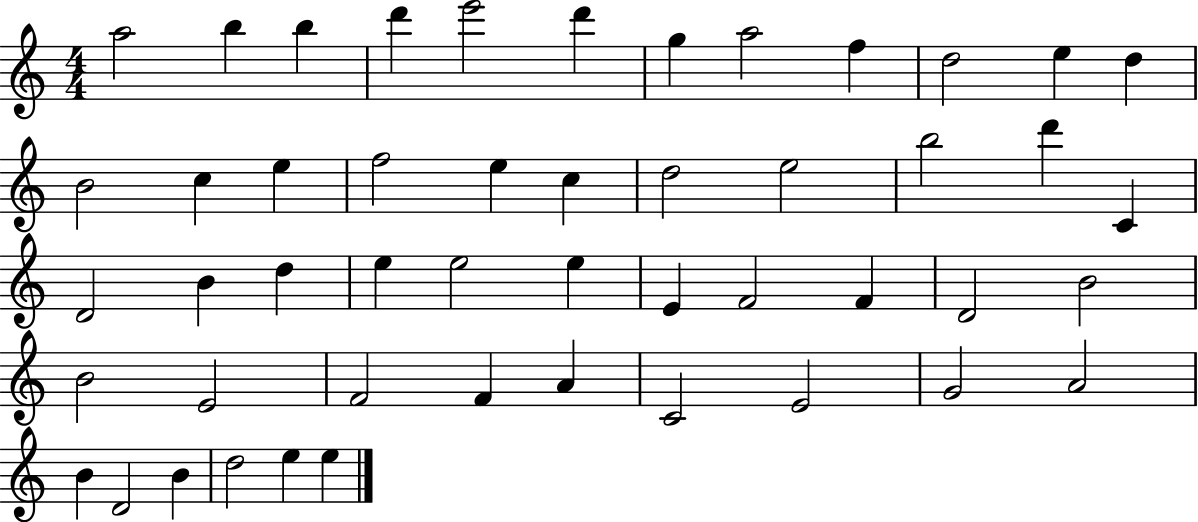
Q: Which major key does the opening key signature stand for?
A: C major